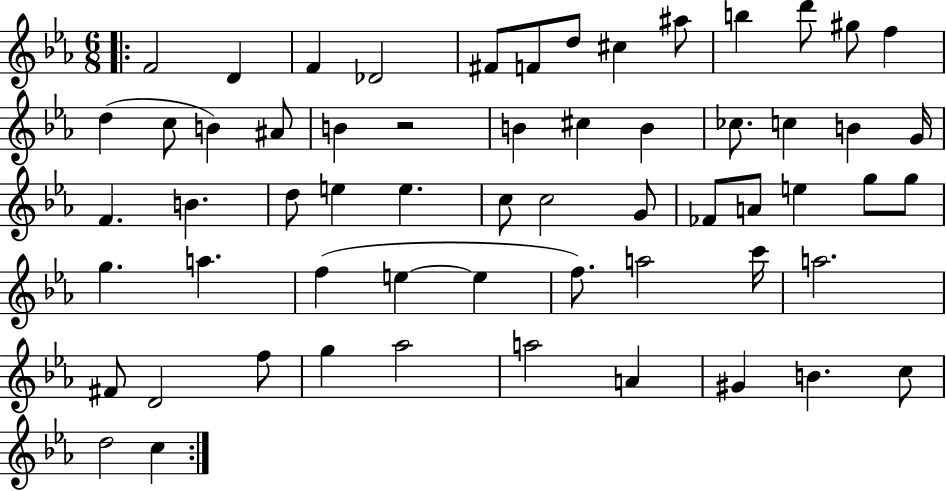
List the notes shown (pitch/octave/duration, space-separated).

F4/h D4/q F4/q Db4/h F#4/e F4/e D5/e C#5/q A#5/e B5/q D6/e G#5/e F5/q D5/q C5/e B4/q A#4/e B4/q R/h B4/q C#5/q B4/q Cb5/e. C5/q B4/q G4/s F4/q. B4/q. D5/e E5/q E5/q. C5/e C5/h G4/e Fb4/e A4/e E5/q G5/e G5/e G5/q. A5/q. F5/q E5/q E5/q F5/e. A5/h C6/s A5/h. F#4/e D4/h F5/e G5/q Ab5/h A5/h A4/q G#4/q B4/q. C5/e D5/h C5/q